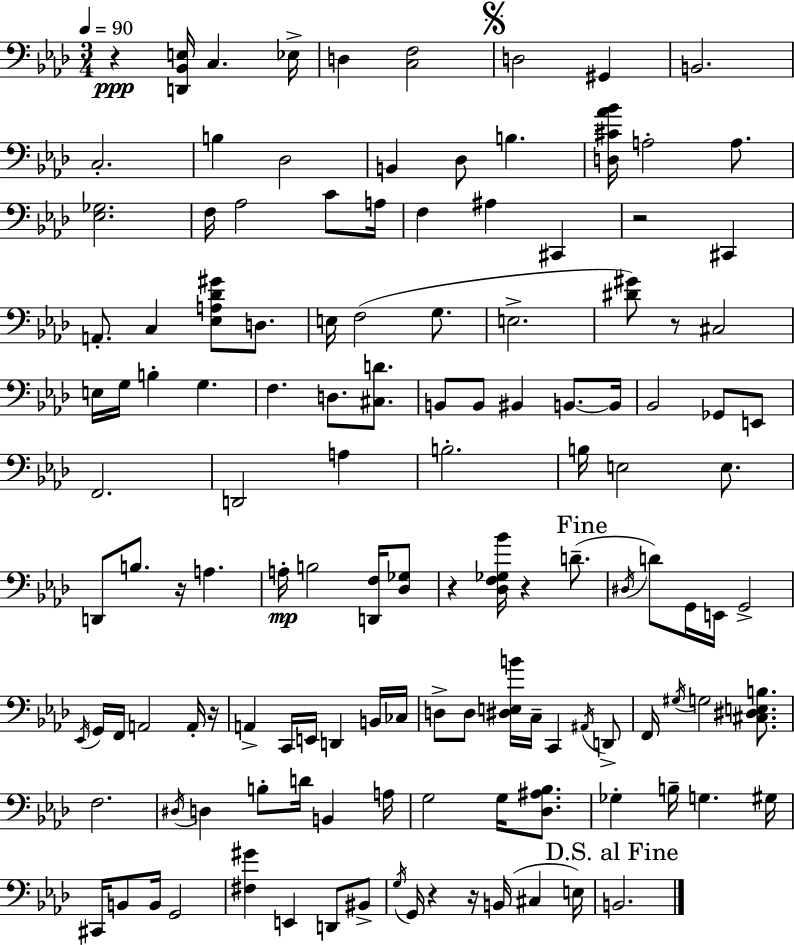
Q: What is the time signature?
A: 3/4